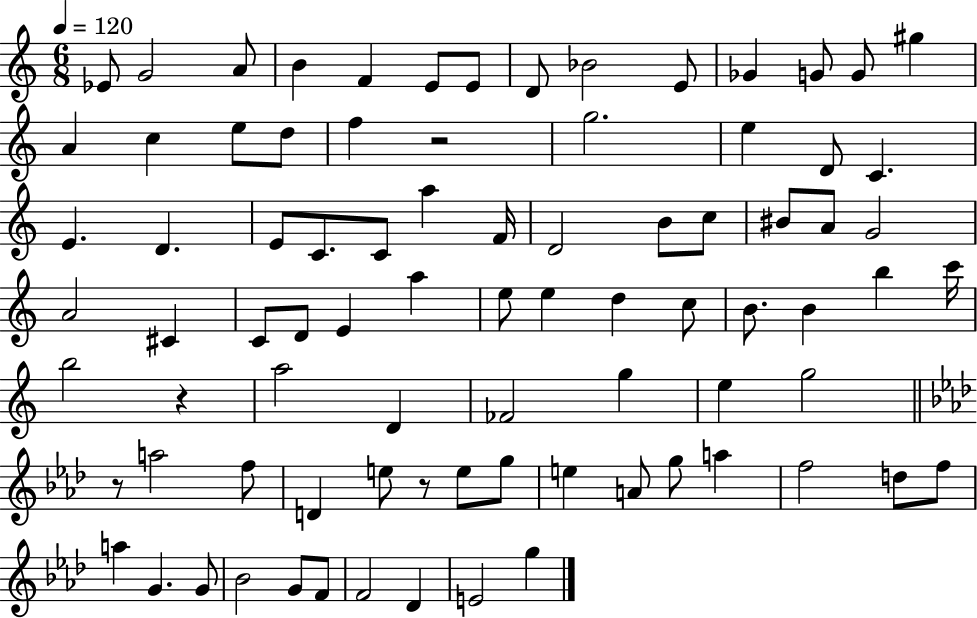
Eb4/e G4/h A4/e B4/q F4/q E4/e E4/e D4/e Bb4/h E4/e Gb4/q G4/e G4/e G#5/q A4/q C5/q E5/e D5/e F5/q R/h G5/h. E5/q D4/e C4/q. E4/q. D4/q. E4/e C4/e. C4/e A5/q F4/s D4/h B4/e C5/e B#4/e A4/e G4/h A4/h C#4/q C4/e D4/e E4/q A5/q E5/e E5/q D5/q C5/e B4/e. B4/q B5/q C6/s B5/h R/q A5/h D4/q Fb4/h G5/q E5/q G5/h R/e A5/h F5/e D4/q E5/e R/e E5/e G5/e E5/q A4/e G5/e A5/q F5/h D5/e F5/e A5/q G4/q. G4/e Bb4/h G4/e F4/e F4/h Db4/q E4/h G5/q